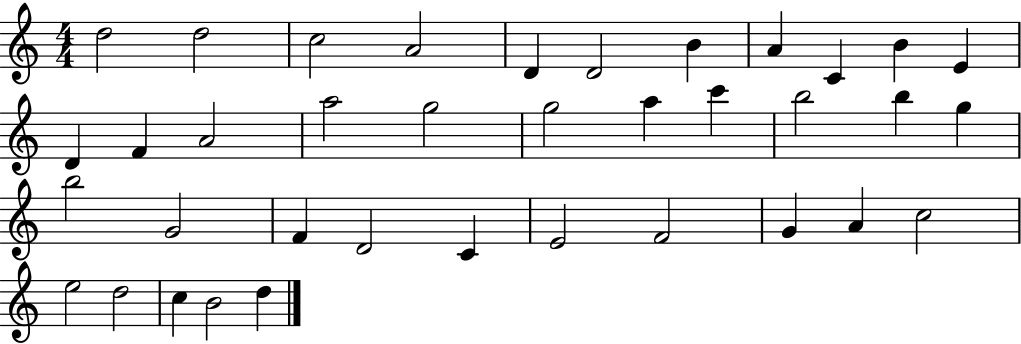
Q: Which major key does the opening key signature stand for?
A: C major